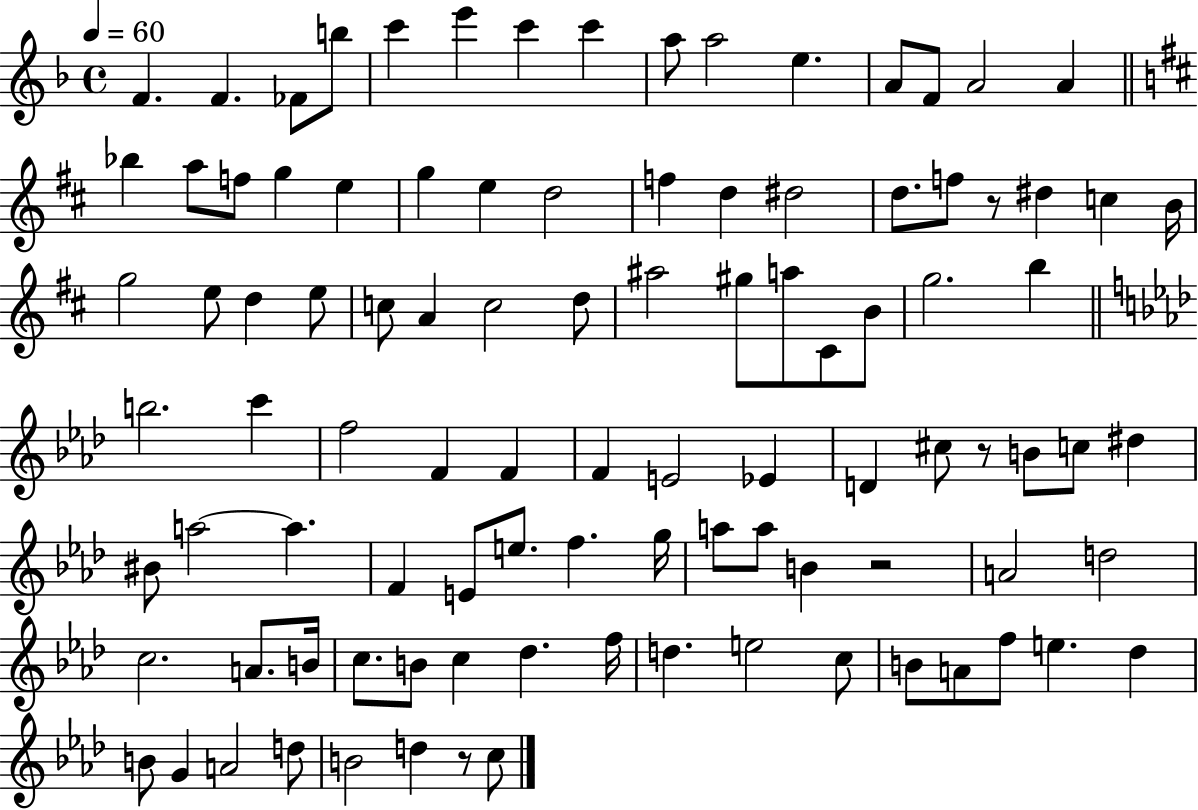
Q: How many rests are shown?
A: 4